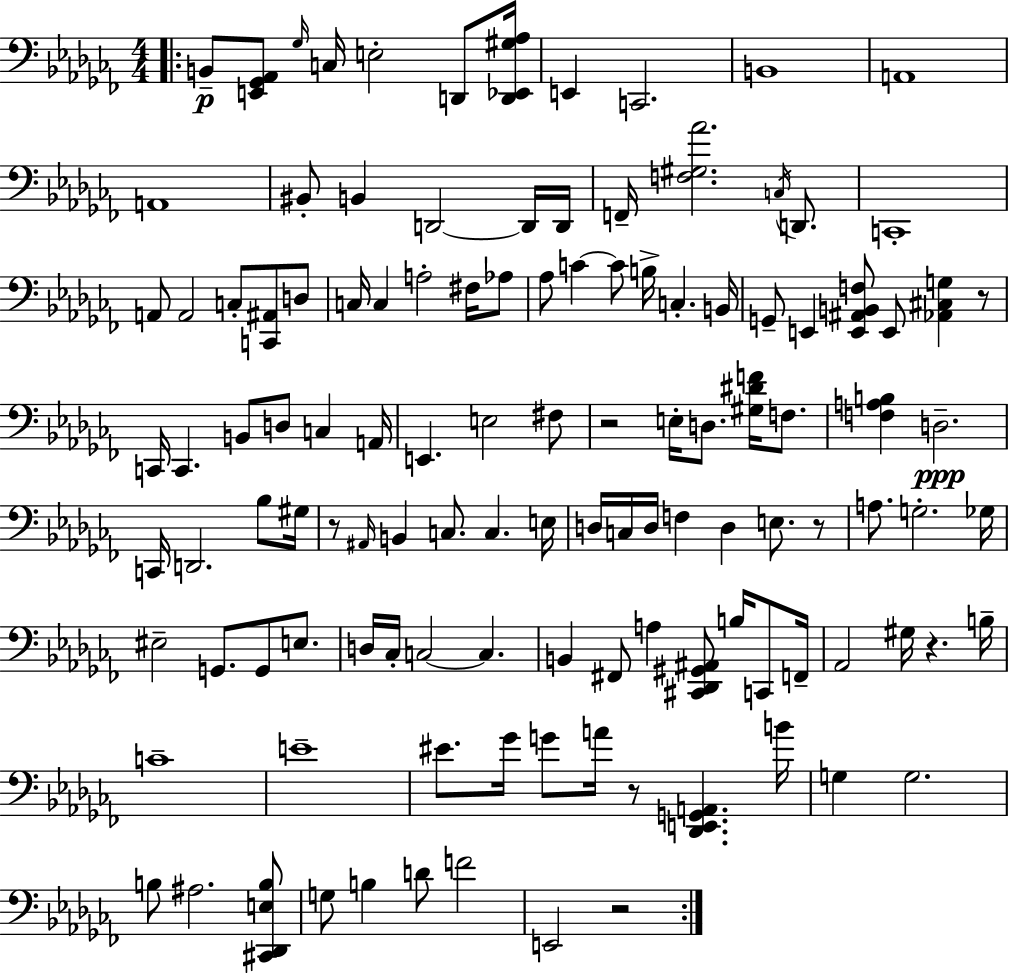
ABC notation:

X:1
T:
M:4/4
L:1/8
K:Abm clef=bass
|: !p!!tenuto!=B,, [=E,,G,,A,,] {G,/2} =C,/2 .=E,4 =D,, [=D,,_E,,^G,A,]/2 | =E,,2 =C,,6 | =B,,8 | =A,,8 |
=A,,8 | .^B,, =B,,2 =D,,4- =D,,/2 =D,,/2 | !tenuto!=F,,/2 [=F,^G,A]6 {/=C,/2} =D,,3/2 | .=C,,8 |
=A,, =A,,4 .=C, [=C,,^A,,] =D, | =C,/2 =C,2 .=A,4 ^F,/2 _A, | A, =C2- =C !accent!=B,/2 .=C,3 =B,,/2 | !tenuto!=G,, =E,,2 [=E,,^A,,=B,,=F,] =E,, [_A,,^C,=G,]2 z |
=C,,/2 =C,,3 =B,, =D, =C,2 =A,,/2 | =E,,3 =E,4 ^F, | z4 .=E,/2 =D,3/2 [^G,^D=F]/2 =F,3/2 | [=F,=A,=B,]2 !ppp!!tenuto!=D,6 |
=C,,/2 =D,,6 B, ^G,/2 | z {^A,,/2} =B,,2 =C,3/2 =C,3 =E,/2 | =D,/2 =C,/2 =D,/2 =F,2 =D,2 =E,3/2 z | =A,3/2 .=G,6 _G,/2 |
!tenuto!^E,4 =G,,3/2 =G,, =E,3/2 | =D,/2 .C,/2 =C,4- =C,3 | =B,,2 ^F,, =A,2 [^C,,D,,^G,,^A,,] =B,/2 =C,, !tenuto!=F,,/2 | A,,4 ^G,/2 z3 !tenuto!=B,/2 |
!tenuto!=C8 | !tenuto!=E8 | ^E3/2 G/2 =G =A/2 z [D,,=E,,=G,,=A,,]3 =B/2 | =G,2 =G,6 |
=B, ^A,6 [^C,,D,,=E,=B,] | =G, =B,2 =D =F4 | =E,,4 z4 :|